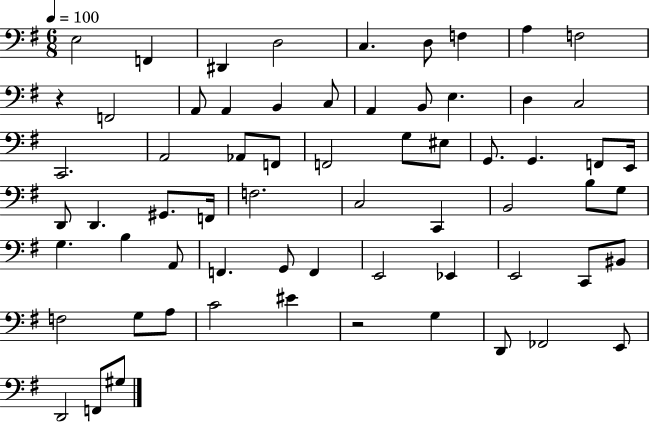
E3/h F2/q D#2/q D3/h C3/q. D3/e F3/q A3/q F3/h R/q F2/h A2/e A2/q B2/q C3/e A2/q B2/e E3/q. D3/q C3/h C2/h. A2/h Ab2/e F2/e F2/h G3/e E#3/e G2/e. G2/q. F2/e E2/s D2/e D2/q. G#2/e. F2/s F3/h. C3/h C2/q B2/h B3/e G3/e G3/q. B3/q A2/e F2/q. G2/e F2/q E2/h Eb2/q E2/h C2/e B#2/e F3/h G3/e A3/e C4/h E#4/q R/h G3/q D2/e Fb2/h E2/e D2/h F2/e G#3/e